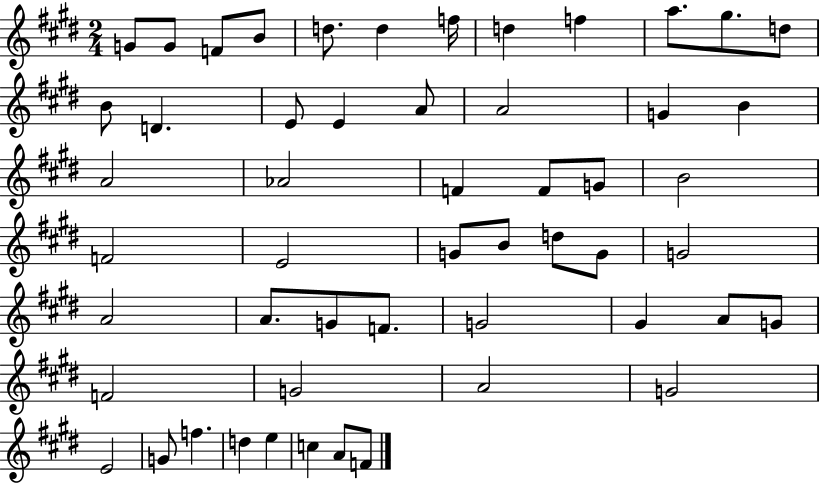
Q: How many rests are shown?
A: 0